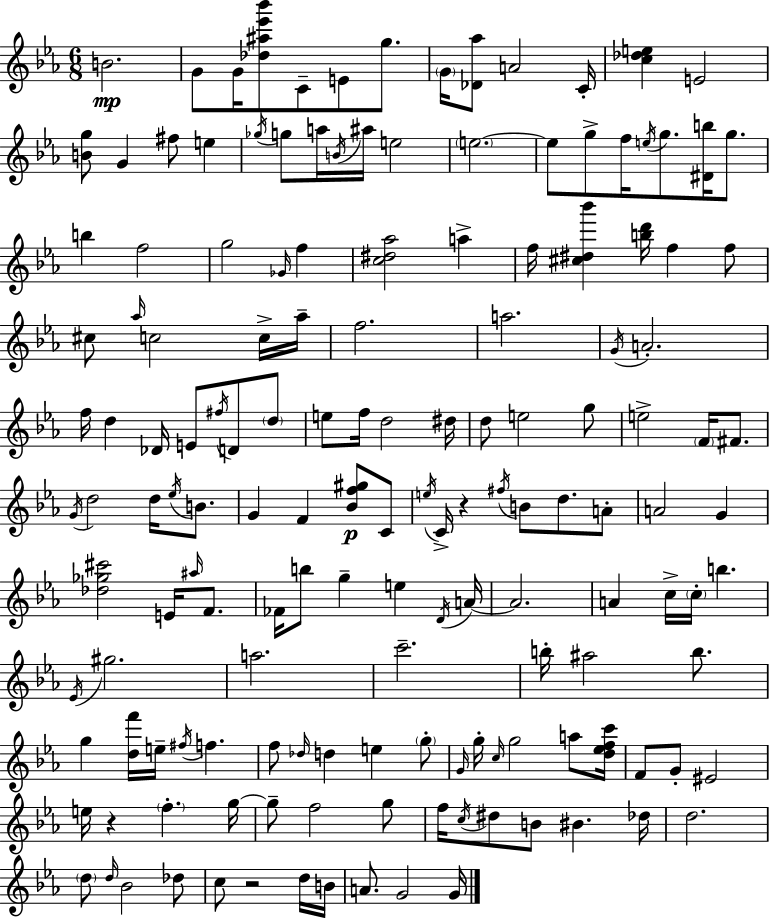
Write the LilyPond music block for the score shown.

{
  \clef treble
  \numericTimeSignature
  \time 6/8
  \key c \minor
  b'2.\mp | g'8 g'16 <des'' ais'' ees''' bes'''>8 c'8-- e'8 g''8. | \parenthesize g'16 <des' aes''>8 a'2 c'16-. | <c'' des'' e''>4 e'2 | \break <b' g''>8 g'4 fis''8 e''4 | \acciaccatura { ges''16 } g''8 a''16 \acciaccatura { b'16 } ais''16 e''2 | \parenthesize e''2.~ | e''8 g''8-> f''16 \acciaccatura { e''16 } g''8. <dis' b''>16 g''8. | \break b''4 f''2 | g''2 \grace { ges'16 } f''4 | <c'' dis'' aes''>2 a''4-> | f''16 <cis'' dis'' bes'''>4 <b'' d'''>16 f''4 f''8 | \break cis''8 \grace { aes''16 } c''2 c''16-> aes''16-- | f''2. | a''2. | \acciaccatura { g'16 } a'2.-. | \break f''16 d''4 des'16 e'8 \acciaccatura { fis''16 } d'8 \parenthesize d''8 | e''8 f''16 d''2 dis''16 | d''8 e''2 g''8 | e''2-> \parenthesize f'16 fis'8. | \break \acciaccatura { g'16 } d''2 d''16 \acciaccatura { ees''16 } b'8. | g'4 f'4 <bes' f'' gis''>8\p c'8 | \acciaccatura { e''16 } c'16-> r4 \acciaccatura { fis''16 } b'8 d''8. a'8-. | a'2 g'4 | \break <des'' ges'' cis'''>2 e'16 \grace { ais''16 } f'8. | fes'16 b''8 g''4-- e''4 \acciaccatura { d'16 } a'16~ | a'2. | a'4 c''16-> \parenthesize c''16-. b''4. | \break \acciaccatura { ees'16 } gis''2. | a''2. | c'''2.-- | b''16-. ais''2 b''8. | \break g''4 <d'' f'''>16 e''16-- \acciaccatura { fis''16 } f''4. | f''8 \grace { des''16 } d''4 e''4 \parenthesize g''8-. | \grace { g'16 } g''16-. \grace { c''16 } g''2 a''8 <d'' ees'' f'' c'''>16 | f'8 g'8-. eis'2 | \break e''16 r4 \parenthesize f''4.-. g''16~ | g''8-- f''2 g''8 | f''16 \acciaccatura { c''16 } dis''8 b'8 bis'4. des''16 | d''2. | \break \parenthesize d''8 \grace { d''16 } bes'2 des''8 | c''8 r2 d''16 b'16 | a'8. g'2 g'16 | \bar "|."
}